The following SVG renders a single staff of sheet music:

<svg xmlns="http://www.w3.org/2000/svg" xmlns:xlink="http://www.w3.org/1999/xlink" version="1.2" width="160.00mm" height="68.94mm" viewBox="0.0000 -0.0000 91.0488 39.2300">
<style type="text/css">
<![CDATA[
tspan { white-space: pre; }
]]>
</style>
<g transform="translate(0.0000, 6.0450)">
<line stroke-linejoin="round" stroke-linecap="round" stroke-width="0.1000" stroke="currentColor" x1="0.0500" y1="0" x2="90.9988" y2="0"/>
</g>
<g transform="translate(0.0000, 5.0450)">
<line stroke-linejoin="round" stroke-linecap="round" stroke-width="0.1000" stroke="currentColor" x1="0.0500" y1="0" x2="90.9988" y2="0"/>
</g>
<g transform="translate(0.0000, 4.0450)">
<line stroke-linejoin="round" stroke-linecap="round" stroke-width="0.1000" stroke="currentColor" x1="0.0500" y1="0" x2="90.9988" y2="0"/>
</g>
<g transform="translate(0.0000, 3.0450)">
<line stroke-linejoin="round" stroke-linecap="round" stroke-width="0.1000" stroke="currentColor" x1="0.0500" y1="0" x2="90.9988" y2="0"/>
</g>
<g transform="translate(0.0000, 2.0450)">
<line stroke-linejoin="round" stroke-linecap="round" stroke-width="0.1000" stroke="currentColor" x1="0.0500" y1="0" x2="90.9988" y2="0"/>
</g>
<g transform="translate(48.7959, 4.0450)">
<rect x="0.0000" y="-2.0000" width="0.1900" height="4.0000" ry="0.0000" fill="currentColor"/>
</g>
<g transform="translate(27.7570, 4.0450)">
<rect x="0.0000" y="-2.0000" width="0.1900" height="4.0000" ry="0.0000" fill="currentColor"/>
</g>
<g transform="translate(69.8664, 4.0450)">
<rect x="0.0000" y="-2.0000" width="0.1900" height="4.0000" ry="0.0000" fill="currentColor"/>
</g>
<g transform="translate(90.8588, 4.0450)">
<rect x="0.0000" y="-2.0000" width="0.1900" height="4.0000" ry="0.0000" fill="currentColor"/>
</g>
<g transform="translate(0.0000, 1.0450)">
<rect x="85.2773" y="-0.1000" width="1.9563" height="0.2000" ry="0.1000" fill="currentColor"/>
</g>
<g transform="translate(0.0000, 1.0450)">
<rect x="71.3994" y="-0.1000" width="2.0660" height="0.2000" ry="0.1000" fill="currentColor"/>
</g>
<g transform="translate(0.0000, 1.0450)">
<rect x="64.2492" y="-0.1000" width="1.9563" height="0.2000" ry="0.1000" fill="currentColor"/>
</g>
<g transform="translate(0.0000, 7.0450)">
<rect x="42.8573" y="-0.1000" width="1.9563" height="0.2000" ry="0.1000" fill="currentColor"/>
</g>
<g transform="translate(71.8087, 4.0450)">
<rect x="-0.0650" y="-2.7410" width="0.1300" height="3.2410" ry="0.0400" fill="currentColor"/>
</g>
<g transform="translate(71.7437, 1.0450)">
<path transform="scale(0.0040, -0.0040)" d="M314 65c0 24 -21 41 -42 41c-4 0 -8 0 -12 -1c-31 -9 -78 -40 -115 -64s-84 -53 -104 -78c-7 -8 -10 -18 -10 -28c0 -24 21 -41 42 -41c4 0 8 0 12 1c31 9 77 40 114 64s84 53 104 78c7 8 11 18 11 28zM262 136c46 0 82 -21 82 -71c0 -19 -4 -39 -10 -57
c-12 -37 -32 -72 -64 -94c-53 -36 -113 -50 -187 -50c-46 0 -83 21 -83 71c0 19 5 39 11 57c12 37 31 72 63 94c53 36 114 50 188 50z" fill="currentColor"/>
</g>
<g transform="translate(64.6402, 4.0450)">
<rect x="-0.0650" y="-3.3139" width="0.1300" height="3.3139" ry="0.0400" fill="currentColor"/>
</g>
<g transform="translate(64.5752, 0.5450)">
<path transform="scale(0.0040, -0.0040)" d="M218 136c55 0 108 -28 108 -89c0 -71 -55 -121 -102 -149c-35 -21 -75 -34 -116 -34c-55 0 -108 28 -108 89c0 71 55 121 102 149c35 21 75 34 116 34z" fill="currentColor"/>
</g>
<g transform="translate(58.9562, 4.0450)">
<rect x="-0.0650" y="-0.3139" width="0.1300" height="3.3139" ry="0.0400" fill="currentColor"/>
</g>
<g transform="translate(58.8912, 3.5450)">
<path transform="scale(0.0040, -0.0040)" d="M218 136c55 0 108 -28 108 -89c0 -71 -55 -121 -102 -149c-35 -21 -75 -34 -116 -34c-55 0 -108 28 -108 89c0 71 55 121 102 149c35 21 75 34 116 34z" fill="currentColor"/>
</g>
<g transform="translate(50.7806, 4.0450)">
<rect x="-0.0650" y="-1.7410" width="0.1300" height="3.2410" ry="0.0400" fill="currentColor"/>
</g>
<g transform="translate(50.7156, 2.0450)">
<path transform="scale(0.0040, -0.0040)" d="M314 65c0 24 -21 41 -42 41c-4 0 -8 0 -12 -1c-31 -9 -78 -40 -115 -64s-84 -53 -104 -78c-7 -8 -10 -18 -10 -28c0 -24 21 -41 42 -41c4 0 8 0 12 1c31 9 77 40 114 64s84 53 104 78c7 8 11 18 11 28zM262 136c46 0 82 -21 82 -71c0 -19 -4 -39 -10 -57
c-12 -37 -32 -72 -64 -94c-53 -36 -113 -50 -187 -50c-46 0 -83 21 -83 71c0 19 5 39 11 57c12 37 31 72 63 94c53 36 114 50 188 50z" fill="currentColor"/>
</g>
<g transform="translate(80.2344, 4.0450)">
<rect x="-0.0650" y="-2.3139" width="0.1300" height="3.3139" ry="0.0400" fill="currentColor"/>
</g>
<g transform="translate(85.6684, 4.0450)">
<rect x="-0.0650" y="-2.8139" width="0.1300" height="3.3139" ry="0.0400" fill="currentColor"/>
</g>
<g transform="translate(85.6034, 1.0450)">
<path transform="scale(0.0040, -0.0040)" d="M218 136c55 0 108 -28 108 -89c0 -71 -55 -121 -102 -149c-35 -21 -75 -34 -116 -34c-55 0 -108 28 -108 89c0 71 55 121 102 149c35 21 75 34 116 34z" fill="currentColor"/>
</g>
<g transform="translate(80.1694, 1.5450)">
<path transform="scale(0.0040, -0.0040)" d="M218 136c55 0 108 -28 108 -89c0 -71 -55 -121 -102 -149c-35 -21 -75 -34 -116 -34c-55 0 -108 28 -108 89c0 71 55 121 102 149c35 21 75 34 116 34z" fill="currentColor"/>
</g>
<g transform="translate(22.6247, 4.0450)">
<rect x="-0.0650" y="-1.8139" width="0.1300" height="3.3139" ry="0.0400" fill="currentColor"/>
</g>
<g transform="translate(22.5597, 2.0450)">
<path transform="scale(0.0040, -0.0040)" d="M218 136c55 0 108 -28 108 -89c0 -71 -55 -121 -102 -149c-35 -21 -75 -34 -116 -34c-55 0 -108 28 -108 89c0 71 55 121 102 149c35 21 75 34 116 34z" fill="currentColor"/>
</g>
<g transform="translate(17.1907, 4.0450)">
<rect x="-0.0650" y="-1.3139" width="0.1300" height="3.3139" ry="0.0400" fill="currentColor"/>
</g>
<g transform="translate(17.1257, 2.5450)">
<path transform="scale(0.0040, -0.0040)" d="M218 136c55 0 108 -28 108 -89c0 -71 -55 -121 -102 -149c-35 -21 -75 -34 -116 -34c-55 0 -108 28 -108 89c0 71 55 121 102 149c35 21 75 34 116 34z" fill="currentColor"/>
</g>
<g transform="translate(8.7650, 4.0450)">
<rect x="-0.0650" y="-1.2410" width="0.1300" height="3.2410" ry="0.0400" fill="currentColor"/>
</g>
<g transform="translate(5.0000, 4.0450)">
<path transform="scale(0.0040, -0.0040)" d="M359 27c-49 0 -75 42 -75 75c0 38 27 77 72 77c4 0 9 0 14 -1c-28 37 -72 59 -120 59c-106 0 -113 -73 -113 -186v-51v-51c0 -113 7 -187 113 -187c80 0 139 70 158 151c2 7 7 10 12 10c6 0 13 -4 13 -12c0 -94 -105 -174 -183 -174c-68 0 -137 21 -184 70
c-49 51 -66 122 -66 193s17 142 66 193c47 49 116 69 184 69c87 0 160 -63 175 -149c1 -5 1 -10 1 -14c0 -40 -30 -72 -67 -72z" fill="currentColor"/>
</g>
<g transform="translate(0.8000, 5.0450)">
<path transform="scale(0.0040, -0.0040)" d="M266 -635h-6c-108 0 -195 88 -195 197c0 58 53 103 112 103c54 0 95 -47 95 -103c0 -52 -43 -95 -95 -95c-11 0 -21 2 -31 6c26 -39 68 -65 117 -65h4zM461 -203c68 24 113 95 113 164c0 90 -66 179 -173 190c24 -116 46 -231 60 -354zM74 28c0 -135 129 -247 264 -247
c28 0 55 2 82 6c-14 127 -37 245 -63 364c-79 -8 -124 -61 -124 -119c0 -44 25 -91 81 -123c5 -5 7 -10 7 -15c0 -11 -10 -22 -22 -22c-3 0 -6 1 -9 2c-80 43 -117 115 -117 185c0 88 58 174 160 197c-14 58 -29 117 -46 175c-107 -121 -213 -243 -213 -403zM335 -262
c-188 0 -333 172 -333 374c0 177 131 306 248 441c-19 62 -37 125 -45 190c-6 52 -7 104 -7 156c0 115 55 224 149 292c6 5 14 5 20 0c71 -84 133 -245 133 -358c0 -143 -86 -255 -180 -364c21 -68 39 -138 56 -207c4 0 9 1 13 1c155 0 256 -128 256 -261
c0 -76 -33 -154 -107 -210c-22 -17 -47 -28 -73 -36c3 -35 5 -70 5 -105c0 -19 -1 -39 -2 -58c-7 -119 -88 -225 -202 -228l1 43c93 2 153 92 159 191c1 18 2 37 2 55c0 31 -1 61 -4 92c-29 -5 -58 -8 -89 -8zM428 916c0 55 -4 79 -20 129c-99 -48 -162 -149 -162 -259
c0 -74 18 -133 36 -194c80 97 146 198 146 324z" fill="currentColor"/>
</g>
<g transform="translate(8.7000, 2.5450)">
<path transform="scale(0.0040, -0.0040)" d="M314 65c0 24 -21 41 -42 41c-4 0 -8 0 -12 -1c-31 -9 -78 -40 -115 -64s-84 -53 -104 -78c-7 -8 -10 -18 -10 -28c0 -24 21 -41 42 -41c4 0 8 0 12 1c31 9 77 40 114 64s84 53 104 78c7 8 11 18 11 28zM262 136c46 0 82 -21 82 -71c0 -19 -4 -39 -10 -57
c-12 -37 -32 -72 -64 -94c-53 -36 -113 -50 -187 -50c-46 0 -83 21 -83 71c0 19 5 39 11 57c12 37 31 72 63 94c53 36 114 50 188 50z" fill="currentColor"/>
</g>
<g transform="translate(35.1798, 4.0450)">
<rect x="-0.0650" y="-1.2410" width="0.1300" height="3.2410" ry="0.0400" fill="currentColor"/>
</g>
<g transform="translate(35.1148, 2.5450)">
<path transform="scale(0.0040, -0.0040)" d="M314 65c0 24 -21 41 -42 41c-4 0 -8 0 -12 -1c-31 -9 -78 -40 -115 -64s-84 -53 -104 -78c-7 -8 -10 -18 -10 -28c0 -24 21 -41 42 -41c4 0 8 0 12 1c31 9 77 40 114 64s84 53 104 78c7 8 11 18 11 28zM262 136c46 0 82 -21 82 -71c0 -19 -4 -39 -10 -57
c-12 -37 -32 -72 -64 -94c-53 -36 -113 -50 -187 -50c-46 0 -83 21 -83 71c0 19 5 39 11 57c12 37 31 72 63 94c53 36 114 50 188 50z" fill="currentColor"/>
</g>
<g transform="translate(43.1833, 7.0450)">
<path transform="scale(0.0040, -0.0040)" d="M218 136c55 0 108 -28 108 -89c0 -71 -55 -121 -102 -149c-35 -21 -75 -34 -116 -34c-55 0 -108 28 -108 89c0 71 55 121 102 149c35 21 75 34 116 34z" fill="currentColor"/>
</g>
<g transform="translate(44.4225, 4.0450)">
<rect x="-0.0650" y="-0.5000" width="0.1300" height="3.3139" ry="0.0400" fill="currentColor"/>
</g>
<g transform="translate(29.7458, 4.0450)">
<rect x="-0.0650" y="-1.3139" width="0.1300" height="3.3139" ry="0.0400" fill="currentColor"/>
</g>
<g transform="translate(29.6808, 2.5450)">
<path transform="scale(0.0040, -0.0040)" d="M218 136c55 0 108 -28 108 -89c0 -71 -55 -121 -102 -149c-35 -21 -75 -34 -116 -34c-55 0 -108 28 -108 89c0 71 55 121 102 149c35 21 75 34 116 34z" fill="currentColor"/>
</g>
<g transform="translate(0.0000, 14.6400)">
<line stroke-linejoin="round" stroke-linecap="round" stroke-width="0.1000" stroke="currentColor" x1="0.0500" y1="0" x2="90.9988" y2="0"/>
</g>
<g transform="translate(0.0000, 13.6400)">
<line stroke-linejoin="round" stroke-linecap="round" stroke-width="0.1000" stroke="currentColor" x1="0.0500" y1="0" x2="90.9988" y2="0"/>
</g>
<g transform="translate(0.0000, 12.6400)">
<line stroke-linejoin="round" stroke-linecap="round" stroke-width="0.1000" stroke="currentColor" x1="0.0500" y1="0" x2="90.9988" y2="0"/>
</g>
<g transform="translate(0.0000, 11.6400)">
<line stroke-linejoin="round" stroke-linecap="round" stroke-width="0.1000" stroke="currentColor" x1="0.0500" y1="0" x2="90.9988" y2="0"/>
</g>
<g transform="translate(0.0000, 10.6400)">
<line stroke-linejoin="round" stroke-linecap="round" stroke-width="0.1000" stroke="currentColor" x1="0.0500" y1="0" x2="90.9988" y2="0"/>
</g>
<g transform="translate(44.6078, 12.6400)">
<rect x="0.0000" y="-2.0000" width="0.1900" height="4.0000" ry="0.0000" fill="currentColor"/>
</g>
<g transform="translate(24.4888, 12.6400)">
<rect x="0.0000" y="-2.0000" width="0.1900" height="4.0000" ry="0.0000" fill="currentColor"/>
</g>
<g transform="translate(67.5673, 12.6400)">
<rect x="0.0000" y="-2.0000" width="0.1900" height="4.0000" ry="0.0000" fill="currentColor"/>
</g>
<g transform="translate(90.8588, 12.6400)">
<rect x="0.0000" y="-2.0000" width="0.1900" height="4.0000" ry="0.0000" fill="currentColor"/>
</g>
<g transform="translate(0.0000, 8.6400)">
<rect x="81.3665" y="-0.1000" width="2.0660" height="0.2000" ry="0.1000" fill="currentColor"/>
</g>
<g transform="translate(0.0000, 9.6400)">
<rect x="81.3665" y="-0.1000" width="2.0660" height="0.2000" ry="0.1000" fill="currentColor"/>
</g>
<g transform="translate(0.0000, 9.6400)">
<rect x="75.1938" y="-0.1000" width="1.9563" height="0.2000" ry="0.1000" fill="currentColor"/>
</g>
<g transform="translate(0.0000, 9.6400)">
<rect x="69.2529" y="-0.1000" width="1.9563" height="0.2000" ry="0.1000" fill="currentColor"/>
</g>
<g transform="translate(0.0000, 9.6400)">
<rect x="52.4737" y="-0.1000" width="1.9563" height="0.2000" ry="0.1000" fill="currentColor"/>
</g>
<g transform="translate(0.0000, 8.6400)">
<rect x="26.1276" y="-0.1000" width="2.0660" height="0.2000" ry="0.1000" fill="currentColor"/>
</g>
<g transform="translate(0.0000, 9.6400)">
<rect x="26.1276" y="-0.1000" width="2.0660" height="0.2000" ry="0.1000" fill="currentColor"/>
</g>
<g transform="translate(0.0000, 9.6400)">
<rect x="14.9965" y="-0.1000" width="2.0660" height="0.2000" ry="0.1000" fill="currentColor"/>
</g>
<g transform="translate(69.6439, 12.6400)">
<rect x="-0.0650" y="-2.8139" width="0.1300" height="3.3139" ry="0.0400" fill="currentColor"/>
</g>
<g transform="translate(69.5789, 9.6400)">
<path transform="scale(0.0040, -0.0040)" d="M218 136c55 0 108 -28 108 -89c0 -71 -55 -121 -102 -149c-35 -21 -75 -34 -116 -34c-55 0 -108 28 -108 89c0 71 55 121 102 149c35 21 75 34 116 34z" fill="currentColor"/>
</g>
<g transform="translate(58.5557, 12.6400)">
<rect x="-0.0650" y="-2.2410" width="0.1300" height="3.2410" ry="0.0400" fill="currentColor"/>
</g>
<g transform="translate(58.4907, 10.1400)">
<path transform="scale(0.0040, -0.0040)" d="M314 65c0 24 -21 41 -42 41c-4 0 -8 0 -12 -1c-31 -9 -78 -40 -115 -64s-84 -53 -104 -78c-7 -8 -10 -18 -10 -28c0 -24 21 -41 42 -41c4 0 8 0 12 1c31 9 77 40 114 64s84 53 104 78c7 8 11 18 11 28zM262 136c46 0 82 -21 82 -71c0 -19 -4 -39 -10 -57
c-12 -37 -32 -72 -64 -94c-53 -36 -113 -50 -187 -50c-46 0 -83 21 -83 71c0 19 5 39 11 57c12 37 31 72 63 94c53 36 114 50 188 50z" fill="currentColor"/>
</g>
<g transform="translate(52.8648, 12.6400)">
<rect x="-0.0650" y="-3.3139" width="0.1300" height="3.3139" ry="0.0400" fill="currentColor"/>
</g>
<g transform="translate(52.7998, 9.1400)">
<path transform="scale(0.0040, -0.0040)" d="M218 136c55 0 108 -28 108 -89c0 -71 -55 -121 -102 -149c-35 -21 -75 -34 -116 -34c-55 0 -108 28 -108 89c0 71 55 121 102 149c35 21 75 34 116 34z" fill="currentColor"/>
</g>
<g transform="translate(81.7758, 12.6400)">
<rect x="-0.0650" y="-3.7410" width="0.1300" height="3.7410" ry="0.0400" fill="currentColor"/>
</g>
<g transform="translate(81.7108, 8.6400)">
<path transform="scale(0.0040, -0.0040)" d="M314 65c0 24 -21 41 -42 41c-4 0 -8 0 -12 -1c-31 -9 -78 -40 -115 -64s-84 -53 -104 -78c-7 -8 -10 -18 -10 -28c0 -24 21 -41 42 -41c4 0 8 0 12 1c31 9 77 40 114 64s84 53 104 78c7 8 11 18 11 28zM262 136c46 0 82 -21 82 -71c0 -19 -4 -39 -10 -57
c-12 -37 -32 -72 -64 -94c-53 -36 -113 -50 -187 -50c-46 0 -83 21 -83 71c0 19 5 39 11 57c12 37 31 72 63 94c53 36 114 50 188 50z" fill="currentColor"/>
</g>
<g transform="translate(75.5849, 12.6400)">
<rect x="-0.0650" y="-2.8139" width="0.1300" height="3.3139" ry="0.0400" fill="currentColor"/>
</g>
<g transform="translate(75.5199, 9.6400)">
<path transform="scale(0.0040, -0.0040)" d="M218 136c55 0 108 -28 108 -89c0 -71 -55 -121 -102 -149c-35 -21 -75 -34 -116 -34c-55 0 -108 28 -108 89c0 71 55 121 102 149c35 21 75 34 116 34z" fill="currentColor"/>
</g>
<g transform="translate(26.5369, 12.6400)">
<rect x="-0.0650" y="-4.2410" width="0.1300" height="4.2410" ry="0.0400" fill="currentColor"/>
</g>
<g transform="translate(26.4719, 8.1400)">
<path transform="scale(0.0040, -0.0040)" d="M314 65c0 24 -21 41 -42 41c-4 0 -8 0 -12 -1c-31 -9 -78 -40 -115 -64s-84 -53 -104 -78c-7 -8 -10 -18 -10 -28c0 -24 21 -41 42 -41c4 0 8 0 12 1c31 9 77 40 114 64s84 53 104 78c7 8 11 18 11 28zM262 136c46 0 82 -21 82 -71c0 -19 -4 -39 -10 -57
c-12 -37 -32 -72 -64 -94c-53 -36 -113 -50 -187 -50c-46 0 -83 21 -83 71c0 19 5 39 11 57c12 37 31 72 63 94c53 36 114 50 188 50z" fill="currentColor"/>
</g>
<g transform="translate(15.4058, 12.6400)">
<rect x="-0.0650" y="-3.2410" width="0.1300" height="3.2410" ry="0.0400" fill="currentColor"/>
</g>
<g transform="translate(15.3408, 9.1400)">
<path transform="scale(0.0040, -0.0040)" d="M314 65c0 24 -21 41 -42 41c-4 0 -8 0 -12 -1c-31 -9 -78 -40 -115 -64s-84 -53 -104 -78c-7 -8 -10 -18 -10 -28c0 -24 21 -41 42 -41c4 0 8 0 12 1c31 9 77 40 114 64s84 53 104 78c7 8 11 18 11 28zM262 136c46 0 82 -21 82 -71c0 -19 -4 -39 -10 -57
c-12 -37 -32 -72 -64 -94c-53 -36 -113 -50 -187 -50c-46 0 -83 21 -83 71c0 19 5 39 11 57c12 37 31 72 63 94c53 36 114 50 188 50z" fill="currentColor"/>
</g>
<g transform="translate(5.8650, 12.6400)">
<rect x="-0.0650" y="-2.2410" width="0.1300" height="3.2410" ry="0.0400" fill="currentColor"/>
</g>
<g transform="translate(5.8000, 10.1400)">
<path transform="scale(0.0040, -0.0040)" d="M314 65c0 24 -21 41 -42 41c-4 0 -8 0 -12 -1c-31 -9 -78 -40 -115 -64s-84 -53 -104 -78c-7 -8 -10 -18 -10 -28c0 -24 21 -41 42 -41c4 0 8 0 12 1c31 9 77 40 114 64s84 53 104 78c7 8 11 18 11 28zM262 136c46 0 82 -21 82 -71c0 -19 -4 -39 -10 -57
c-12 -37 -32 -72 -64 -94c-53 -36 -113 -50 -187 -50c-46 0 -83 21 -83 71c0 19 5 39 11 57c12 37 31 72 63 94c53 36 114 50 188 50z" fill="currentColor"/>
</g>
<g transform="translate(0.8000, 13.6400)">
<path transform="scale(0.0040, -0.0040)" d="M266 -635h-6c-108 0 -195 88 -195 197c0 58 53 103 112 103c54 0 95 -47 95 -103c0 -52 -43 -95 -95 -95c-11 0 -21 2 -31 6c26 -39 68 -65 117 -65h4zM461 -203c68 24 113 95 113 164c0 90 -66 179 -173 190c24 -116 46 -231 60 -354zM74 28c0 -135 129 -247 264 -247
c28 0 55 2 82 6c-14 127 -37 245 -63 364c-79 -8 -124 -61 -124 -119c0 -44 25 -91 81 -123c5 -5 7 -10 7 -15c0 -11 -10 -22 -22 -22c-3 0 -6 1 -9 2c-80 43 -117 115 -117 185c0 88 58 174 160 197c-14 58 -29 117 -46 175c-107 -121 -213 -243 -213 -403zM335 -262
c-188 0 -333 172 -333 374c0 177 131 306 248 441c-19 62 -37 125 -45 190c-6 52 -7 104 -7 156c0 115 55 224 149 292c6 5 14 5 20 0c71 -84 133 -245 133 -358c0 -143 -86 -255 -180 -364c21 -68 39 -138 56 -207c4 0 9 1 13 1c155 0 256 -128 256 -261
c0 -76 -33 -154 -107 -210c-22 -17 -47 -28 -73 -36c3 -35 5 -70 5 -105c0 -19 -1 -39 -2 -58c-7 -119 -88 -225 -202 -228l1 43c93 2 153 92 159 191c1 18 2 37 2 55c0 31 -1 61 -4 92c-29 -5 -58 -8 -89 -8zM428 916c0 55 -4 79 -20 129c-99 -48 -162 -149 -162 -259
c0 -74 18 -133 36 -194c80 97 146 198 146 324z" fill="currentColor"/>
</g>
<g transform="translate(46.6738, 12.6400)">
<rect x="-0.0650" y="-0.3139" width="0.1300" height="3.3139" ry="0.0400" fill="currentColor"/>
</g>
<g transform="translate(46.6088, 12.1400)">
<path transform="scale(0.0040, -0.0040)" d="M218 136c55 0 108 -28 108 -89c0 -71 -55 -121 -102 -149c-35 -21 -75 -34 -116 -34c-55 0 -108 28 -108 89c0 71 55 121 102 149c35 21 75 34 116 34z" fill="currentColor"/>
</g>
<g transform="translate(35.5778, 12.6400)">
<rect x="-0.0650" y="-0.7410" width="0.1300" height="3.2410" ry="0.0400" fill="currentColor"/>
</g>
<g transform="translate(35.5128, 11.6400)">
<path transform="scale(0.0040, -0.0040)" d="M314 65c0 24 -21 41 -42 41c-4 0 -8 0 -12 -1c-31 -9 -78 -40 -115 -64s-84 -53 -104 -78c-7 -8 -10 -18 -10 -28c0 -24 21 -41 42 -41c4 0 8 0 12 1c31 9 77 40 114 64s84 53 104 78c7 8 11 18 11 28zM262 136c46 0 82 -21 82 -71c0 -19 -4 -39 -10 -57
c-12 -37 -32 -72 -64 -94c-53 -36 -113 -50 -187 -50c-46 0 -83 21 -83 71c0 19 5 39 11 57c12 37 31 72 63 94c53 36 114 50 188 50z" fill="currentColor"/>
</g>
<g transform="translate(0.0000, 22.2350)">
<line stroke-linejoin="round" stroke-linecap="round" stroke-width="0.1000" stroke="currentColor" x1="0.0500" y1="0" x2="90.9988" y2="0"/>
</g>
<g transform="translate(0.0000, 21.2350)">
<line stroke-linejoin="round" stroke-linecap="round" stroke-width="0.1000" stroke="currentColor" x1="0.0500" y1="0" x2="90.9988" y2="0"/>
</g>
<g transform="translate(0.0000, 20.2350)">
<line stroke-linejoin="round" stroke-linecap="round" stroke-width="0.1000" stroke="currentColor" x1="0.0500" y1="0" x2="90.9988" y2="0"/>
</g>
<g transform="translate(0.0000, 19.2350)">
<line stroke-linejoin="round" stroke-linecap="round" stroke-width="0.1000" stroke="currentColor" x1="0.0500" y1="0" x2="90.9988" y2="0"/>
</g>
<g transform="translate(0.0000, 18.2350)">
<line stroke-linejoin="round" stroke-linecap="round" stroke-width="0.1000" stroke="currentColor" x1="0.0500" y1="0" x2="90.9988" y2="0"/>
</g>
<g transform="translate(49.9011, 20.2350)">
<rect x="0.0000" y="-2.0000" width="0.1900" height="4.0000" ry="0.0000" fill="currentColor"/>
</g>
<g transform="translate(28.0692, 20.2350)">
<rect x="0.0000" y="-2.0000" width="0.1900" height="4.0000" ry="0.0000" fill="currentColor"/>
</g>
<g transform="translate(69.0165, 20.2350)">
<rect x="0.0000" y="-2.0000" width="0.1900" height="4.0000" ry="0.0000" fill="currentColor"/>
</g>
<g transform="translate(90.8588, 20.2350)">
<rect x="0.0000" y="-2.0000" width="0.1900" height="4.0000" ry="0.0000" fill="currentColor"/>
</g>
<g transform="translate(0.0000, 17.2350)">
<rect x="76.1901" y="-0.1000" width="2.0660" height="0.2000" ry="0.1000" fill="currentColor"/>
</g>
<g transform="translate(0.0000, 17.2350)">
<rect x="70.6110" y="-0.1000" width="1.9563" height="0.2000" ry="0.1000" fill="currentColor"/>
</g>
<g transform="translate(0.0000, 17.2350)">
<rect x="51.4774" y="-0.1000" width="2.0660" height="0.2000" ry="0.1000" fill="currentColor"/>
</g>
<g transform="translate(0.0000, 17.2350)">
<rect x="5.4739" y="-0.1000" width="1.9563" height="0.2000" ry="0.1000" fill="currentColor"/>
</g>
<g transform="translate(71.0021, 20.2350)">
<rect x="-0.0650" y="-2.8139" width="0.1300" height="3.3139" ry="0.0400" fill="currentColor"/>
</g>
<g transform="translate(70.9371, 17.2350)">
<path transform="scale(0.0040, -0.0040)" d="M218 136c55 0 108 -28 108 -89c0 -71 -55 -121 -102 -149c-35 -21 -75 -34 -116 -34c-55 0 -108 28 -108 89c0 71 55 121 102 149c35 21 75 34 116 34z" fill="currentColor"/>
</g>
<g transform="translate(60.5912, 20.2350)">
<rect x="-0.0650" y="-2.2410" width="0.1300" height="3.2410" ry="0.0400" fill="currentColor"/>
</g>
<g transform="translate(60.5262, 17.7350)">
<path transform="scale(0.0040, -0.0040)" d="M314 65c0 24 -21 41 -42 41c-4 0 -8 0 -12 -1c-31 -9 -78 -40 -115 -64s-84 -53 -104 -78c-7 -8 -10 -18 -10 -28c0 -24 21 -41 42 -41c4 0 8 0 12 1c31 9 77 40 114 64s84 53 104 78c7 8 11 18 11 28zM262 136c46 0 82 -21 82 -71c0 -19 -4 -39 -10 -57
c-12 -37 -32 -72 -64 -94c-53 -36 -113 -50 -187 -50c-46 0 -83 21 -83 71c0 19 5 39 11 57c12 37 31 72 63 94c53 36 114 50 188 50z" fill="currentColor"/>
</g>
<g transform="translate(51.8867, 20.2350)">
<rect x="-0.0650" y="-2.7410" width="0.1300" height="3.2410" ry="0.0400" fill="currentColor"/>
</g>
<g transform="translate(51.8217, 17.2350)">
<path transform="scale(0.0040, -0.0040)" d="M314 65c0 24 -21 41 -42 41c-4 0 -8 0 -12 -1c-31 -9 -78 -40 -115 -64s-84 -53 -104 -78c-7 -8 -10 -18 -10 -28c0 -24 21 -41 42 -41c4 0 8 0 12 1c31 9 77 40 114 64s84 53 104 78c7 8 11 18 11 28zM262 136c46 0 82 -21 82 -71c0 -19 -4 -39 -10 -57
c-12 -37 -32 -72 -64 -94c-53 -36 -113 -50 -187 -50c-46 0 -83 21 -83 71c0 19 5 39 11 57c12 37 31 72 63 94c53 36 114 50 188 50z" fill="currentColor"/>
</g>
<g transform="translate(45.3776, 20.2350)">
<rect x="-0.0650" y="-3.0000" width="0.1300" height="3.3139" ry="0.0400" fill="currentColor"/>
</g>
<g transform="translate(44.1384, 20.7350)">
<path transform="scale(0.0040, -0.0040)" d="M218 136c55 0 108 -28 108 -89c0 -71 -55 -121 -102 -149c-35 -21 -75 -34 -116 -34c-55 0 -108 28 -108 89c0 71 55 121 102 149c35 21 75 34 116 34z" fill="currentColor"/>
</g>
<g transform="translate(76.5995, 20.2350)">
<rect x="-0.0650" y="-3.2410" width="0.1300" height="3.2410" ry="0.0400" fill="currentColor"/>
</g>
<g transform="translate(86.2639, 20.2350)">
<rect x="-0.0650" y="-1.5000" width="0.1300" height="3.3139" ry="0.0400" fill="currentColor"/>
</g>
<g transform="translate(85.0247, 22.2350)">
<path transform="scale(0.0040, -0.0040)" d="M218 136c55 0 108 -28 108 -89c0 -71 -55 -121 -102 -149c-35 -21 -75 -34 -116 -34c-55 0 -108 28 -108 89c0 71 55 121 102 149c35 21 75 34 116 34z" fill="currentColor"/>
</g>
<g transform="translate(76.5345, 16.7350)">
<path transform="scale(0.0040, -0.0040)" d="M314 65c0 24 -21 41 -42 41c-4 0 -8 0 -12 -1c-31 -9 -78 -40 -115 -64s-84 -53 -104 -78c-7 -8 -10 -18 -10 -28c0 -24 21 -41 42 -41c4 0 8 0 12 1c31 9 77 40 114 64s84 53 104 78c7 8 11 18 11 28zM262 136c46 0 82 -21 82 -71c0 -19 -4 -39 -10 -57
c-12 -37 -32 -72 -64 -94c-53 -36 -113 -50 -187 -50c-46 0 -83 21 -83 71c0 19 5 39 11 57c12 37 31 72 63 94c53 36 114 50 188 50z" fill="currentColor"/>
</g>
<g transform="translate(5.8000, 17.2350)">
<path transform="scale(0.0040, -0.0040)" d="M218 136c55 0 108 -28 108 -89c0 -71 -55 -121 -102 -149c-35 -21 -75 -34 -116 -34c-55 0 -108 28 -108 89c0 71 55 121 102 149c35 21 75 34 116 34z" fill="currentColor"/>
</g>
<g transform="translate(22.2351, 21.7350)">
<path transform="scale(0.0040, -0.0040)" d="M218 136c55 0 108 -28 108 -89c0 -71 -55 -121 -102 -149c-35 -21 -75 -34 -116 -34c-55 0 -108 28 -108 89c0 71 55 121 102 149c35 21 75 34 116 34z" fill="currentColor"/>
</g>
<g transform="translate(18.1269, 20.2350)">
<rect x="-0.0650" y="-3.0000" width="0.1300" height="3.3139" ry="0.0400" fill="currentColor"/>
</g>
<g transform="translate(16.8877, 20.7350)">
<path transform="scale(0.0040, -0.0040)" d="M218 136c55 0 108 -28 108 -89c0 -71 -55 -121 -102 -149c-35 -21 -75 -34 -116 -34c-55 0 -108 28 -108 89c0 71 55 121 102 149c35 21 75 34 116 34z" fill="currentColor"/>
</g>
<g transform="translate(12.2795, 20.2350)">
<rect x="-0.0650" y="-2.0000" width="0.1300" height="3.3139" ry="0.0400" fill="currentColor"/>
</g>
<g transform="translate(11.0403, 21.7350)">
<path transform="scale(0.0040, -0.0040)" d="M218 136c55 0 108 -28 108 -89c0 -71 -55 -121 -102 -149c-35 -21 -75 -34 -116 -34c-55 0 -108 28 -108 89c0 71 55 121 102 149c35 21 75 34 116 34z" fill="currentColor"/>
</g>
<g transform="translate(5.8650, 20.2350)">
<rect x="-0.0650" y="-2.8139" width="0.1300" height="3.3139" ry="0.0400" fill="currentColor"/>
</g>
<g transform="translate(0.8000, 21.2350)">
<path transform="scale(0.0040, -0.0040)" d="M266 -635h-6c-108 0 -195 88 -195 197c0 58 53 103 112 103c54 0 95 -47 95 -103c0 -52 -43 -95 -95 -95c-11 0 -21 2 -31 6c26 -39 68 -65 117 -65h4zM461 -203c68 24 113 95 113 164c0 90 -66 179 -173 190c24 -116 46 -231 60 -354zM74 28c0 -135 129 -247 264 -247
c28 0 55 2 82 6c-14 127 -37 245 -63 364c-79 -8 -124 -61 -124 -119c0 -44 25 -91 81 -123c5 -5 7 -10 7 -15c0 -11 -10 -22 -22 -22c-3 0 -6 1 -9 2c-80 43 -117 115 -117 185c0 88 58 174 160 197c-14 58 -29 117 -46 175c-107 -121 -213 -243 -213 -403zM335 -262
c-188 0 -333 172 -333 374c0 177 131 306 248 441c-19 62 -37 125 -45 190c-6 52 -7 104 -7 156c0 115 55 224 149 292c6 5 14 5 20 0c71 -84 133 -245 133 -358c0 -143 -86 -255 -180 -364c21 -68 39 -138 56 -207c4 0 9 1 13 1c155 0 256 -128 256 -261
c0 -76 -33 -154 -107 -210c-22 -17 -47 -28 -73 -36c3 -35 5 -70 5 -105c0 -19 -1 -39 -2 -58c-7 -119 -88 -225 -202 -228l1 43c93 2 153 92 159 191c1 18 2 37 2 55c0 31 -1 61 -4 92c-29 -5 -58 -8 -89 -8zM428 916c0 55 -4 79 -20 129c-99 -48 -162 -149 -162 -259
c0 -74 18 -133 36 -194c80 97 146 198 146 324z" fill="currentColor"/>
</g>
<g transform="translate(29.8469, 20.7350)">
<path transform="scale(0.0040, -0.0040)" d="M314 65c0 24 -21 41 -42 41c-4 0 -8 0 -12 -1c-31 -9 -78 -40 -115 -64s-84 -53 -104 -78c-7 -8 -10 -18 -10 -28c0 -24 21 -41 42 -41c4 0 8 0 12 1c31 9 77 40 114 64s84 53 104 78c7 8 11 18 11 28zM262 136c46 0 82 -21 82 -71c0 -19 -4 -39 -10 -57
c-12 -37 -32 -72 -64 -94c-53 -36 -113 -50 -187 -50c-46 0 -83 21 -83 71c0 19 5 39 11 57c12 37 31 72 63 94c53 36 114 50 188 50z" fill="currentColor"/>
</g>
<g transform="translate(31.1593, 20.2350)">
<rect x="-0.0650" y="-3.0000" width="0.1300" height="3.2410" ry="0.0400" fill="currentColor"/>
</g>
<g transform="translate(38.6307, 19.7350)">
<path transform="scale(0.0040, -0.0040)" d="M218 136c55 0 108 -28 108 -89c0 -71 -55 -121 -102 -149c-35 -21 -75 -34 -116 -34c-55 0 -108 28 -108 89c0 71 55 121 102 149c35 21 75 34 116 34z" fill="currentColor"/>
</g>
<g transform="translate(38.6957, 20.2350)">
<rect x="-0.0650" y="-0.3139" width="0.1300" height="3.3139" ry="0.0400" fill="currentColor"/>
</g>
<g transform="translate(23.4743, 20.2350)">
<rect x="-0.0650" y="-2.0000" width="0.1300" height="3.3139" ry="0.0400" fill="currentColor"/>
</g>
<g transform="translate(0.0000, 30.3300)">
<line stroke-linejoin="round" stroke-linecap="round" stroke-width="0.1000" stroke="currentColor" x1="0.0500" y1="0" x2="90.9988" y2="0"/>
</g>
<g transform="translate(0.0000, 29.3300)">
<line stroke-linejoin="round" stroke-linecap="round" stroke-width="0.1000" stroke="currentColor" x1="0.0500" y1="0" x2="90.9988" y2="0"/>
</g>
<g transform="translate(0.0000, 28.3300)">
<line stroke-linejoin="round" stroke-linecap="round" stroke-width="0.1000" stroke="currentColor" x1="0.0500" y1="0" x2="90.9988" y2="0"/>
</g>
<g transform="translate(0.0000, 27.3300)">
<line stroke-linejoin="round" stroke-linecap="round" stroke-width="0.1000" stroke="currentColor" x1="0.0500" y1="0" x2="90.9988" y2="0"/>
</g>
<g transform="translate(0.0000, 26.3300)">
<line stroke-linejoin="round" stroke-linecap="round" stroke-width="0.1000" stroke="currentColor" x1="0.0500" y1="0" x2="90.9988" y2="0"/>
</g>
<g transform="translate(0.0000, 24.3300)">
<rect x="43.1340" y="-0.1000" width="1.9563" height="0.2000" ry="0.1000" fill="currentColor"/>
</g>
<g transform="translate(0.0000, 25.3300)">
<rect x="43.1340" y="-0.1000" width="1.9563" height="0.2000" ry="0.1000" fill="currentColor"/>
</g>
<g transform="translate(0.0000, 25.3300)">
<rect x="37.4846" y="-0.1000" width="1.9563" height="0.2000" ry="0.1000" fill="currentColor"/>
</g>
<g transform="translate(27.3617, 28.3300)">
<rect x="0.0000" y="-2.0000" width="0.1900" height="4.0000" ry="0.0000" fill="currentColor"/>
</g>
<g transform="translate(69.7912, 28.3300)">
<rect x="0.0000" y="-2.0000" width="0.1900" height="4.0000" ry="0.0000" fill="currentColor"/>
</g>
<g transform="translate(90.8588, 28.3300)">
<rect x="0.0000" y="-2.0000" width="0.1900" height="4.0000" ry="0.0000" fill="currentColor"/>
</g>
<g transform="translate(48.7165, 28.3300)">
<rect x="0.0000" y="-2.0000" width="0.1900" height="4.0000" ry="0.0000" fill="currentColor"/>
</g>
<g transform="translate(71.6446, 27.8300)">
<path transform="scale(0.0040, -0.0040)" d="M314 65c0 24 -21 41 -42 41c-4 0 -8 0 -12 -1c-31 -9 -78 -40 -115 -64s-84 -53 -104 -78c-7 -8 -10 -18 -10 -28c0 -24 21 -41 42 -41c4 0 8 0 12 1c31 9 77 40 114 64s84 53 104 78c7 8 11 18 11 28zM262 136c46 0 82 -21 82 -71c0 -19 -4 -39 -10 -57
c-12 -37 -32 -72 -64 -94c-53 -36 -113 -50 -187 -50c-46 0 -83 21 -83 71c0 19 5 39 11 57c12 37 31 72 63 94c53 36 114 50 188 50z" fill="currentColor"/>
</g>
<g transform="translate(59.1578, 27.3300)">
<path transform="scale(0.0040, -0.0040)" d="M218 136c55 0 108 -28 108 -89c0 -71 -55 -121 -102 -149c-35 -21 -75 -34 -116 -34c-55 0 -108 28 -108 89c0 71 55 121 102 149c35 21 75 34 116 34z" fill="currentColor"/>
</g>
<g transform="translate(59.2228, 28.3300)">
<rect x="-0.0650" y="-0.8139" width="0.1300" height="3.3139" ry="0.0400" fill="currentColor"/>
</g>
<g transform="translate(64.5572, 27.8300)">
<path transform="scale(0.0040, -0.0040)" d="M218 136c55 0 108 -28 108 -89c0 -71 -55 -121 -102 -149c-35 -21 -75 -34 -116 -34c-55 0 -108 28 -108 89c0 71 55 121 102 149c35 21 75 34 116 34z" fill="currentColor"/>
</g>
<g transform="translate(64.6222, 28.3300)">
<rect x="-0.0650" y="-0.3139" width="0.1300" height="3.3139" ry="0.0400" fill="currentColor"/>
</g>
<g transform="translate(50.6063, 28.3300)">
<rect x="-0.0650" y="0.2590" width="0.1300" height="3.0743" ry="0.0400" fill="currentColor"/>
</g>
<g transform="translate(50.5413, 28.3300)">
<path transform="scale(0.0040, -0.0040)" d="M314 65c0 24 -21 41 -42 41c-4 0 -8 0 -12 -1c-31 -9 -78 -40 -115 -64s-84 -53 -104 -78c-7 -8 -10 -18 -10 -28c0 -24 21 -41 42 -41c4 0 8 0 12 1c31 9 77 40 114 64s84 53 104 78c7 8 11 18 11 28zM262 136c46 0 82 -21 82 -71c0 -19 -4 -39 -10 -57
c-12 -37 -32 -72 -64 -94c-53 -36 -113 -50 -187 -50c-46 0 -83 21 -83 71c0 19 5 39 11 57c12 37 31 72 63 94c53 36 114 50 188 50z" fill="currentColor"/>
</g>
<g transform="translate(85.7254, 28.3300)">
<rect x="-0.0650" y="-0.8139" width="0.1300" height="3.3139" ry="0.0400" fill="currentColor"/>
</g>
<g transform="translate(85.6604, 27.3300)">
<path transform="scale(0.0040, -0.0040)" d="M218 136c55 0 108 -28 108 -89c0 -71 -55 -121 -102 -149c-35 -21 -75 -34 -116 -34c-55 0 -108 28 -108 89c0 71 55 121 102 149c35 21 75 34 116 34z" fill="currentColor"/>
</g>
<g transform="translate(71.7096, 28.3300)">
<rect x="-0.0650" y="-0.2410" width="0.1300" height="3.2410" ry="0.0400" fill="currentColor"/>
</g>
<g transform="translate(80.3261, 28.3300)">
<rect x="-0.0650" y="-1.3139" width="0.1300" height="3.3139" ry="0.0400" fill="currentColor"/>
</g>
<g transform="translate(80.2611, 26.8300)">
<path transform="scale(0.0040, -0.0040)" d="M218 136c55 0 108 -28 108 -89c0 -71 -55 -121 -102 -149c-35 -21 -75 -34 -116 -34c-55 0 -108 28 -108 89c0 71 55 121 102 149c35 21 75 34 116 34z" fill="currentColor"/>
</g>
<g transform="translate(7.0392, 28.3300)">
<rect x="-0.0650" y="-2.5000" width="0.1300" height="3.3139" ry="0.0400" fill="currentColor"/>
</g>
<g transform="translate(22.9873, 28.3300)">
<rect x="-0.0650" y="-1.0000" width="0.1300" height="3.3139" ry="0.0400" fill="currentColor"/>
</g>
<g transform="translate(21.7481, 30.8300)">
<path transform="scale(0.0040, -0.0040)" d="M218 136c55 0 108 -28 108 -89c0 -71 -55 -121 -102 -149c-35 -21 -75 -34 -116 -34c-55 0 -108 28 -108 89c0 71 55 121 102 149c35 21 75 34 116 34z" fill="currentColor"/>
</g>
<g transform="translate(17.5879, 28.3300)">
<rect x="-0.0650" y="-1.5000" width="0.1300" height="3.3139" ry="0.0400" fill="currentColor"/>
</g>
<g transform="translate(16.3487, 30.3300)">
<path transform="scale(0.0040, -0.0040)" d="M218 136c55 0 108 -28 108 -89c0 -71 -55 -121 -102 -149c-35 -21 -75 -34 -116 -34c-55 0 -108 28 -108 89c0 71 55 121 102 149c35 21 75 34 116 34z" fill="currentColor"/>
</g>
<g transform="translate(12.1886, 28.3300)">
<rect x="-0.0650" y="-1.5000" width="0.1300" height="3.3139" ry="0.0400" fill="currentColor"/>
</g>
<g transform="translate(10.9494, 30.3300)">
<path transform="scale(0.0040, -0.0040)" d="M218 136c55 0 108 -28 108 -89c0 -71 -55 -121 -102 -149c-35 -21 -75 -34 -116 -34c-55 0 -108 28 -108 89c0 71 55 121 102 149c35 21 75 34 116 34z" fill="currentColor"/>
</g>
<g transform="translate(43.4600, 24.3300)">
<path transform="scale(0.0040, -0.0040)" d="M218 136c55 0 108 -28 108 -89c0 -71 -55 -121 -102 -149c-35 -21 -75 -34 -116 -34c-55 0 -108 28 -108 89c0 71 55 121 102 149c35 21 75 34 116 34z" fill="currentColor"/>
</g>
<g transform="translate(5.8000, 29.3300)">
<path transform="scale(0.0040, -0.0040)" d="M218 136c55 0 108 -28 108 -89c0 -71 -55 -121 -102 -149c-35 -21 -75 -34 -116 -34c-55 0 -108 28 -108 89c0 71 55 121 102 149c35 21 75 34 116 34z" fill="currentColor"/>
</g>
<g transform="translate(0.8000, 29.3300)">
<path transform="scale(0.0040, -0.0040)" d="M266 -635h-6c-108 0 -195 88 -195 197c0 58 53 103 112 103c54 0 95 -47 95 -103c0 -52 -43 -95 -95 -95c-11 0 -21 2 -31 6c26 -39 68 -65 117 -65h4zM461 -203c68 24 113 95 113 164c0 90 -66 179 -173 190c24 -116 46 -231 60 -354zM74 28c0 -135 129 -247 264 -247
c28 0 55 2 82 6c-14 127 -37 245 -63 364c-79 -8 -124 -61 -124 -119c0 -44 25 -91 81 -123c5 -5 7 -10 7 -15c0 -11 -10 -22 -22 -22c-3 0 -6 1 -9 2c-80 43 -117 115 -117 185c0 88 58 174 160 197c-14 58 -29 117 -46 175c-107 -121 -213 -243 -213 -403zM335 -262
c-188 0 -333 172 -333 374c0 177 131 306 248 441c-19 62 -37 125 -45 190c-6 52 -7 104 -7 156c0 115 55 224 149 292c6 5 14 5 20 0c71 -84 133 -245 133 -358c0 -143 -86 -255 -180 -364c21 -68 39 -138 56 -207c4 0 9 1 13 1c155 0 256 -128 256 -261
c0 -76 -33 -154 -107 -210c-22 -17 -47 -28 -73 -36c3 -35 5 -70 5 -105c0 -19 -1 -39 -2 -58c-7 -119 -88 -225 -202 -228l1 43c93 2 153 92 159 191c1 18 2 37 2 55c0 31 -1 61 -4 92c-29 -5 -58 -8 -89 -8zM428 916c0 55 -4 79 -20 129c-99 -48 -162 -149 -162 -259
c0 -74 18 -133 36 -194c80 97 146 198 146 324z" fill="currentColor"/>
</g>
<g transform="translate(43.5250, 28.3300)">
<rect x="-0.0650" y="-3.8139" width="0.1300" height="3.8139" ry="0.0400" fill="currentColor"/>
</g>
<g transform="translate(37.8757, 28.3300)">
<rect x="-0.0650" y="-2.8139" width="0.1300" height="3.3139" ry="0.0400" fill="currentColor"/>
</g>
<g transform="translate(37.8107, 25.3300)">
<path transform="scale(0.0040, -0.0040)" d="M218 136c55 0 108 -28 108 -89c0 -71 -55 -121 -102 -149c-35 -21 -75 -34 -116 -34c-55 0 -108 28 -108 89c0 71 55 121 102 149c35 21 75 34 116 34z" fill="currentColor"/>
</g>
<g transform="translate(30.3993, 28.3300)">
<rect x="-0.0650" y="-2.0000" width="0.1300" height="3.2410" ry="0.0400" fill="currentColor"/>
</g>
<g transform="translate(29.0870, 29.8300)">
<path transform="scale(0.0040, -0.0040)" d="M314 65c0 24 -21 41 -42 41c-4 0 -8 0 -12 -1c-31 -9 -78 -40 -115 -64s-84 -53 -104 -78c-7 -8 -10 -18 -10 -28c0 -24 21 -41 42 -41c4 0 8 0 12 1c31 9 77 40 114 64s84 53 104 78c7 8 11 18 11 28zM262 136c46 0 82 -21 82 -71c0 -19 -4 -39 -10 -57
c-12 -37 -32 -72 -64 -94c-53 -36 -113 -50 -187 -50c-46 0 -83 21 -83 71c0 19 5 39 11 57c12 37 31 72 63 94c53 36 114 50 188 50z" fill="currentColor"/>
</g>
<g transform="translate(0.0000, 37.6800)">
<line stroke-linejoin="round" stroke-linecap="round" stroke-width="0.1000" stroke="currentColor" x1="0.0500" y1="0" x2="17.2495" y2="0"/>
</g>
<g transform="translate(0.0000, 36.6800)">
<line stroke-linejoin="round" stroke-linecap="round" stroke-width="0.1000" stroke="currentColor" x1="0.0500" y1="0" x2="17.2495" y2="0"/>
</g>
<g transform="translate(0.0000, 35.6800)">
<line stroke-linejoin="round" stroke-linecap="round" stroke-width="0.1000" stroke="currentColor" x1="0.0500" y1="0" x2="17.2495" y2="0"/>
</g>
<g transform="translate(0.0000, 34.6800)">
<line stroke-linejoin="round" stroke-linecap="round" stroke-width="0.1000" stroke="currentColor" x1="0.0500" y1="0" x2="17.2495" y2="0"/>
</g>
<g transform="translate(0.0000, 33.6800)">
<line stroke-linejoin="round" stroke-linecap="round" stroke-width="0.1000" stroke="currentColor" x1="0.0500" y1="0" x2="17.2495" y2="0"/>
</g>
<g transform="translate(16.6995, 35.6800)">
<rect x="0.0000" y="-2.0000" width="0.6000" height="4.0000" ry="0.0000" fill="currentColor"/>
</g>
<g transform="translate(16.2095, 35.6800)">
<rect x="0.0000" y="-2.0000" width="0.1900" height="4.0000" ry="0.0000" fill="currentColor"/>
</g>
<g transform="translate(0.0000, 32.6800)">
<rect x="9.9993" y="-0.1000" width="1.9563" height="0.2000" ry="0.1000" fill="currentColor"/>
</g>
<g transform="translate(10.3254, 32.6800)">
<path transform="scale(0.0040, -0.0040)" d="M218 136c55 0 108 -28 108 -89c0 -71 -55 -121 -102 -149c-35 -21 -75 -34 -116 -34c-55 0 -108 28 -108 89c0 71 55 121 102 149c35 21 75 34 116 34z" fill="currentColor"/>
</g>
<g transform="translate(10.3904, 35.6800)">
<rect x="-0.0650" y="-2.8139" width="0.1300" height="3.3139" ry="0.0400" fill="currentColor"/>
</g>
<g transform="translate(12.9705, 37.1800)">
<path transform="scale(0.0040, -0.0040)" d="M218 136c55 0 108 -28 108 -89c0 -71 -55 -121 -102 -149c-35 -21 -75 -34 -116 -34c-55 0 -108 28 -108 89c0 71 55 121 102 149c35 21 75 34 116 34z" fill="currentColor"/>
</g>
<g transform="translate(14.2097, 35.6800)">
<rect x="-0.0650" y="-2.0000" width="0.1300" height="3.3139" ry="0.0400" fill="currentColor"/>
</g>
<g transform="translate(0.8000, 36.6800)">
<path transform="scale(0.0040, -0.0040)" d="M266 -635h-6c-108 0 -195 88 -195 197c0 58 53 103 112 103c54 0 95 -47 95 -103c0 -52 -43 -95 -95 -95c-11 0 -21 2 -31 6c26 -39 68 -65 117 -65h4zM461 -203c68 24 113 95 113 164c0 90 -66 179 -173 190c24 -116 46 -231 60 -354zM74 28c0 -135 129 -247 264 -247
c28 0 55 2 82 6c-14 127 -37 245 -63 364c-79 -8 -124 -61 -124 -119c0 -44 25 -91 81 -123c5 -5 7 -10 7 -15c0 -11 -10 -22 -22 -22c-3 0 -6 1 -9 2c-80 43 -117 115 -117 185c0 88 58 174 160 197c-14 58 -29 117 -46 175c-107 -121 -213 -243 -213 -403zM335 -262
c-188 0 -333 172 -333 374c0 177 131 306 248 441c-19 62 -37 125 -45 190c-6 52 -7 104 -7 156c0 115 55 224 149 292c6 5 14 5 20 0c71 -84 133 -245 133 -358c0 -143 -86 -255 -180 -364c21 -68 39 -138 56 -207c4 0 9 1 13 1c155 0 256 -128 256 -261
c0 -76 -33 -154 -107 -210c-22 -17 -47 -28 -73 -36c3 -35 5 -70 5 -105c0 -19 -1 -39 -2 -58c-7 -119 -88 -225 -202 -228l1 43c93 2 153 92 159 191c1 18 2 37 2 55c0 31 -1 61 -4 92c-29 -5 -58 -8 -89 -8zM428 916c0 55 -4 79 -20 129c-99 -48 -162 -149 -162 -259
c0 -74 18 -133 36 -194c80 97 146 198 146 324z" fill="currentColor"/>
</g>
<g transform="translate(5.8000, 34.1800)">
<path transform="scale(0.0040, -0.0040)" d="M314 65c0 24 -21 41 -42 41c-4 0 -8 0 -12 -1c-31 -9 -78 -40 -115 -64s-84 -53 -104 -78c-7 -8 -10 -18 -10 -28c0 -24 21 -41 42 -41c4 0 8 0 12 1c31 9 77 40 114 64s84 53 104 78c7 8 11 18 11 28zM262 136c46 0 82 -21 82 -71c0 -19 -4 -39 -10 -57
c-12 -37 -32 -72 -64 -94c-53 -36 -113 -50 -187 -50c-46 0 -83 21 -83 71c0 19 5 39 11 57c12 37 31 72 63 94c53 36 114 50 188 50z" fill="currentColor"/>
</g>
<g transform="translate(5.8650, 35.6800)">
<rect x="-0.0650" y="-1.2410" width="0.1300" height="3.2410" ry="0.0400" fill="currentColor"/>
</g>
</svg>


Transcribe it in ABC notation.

X:1
T:
M:C
L:1/8
K:C
e4 e2 f2 | e2 e4 C2 | f4 c2 b2 | a4 g2 a2 |
g4 b4 | d'4 d4 | c2 b2 g4 | a2 a2 c'4 |
a2 F2 A2 F2 | A4 c2 A2 | a4 g4 | a2 b4 E2 |
G2 E2 E2 D2 | F4 a2 c'2 | B4 d2 c2 | c4 e2 d2 |
e4 a2 F2 |]